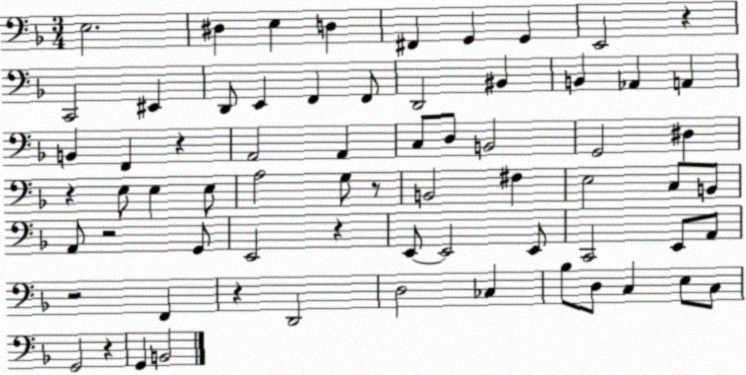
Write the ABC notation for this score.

X:1
T:
M:3/4
L:1/8
K:F clef=bass
E,6 | ^D,2 E,2 =D,2 | ^F,,2 G,,2 G,,2 | E,,4 z2 |
C,,4 ^E,,2 | D,, E,,2 F,,2 F,, | D,,4 ^B,,2 | =B,,2 _A,,2 =A,,2 |
=B,,2 F,,2 z2 | A,,4 A,,2 | C, D, =B,,4 | G,,4 ^D,2 |
z2 E, E,2 E, | A,4 G, z | =B,,4 ^F,2 | E,4 C, =B,, |
A,, z4 G,, | E,,4 z2 | E,,- E,,4 E,, | C,,4 E,, A,, |
z4 F,,2 | z2 D,,4 | D,4 _C,2 | B, D, C,2 E, C, |
G,,4 z2 | G,,2 =B,,4 |]